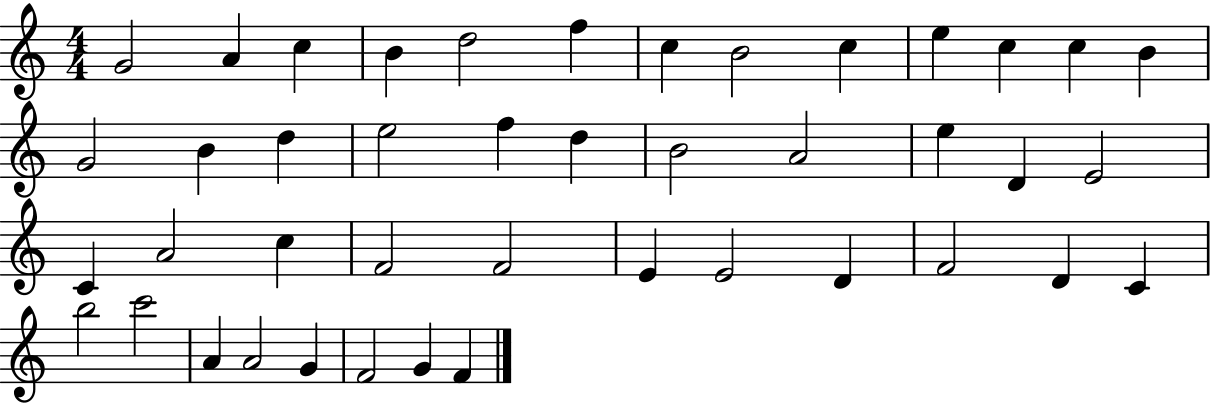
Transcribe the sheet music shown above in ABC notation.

X:1
T:
M:4/4
L:1/8
K:C
G4 A2 c2 | B2 d4 f2 | c2 B4 c2 | e2 c2 c2 B2 |
G4 B2 d2 | e4 f2 d2 | B4 A4 | e2 D2 E4 |
C2 A4 c2 | F4 F4 | E2 E4 D2 | F4 D2 C2 |
b4 c'4 | A2 A4 G2 | F4 G2 F2 |]